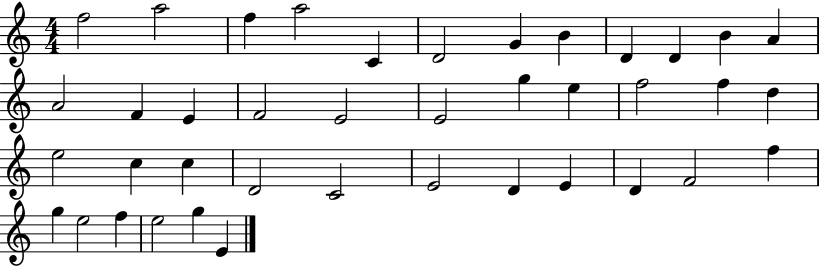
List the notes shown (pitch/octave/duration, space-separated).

F5/h A5/h F5/q A5/h C4/q D4/h G4/q B4/q D4/q D4/q B4/q A4/q A4/h F4/q E4/q F4/h E4/h E4/h G5/q E5/q F5/h F5/q D5/q E5/h C5/q C5/q D4/h C4/h E4/h D4/q E4/q D4/q F4/h F5/q G5/q E5/h F5/q E5/h G5/q E4/q